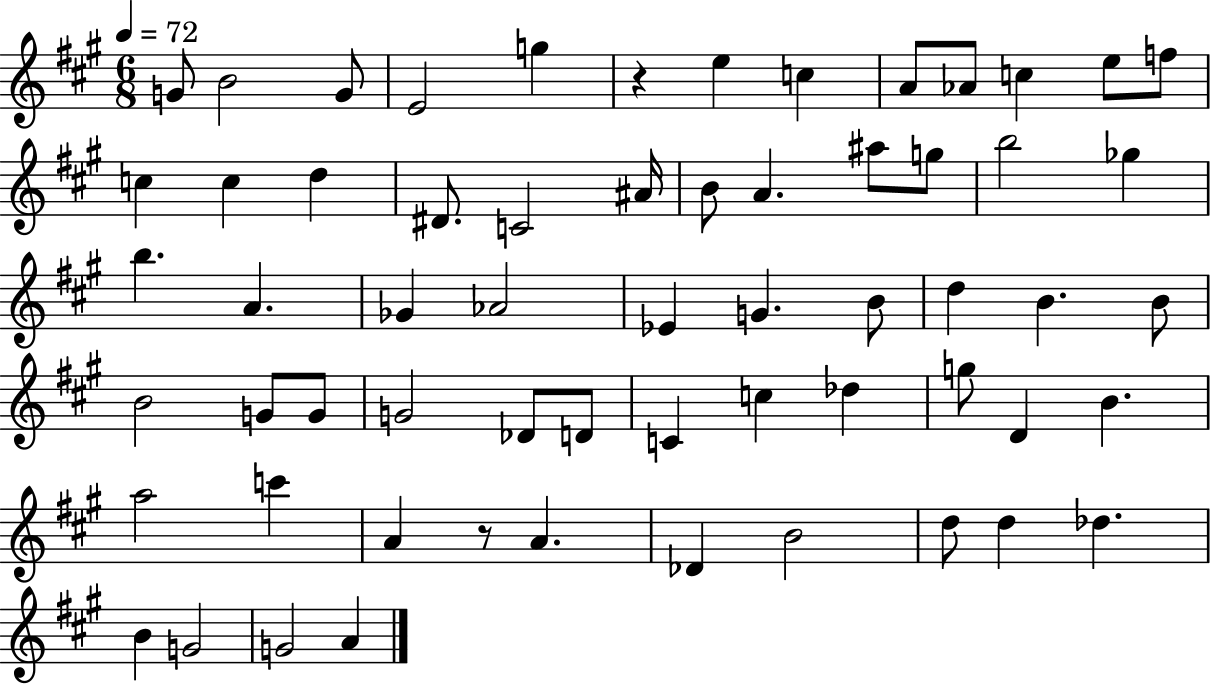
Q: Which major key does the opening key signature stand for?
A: A major